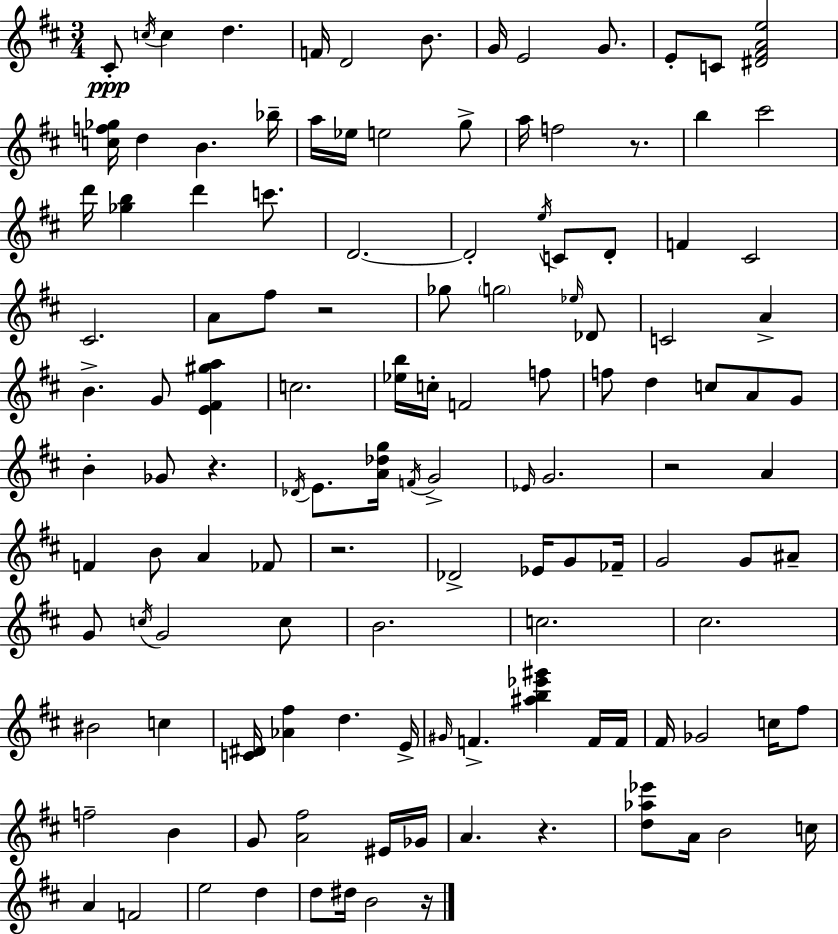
{
  \clef treble
  \numericTimeSignature
  \time 3/4
  \key d \major
  cis'8-.\ppp \acciaccatura { c''16 } c''4 d''4. | f'16 d'2 b'8. | g'16 e'2 g'8. | e'8-. c'8 <dis' fis' a' e''>2 | \break <c'' f'' ges''>16 d''4 b'4. bes''16-- | a''16 ees''16 e''2 g''8-> | a''16 f''2 r8. | b''4 cis'''2 | \break d'''16 <ges'' b''>4 d'''4 c'''8. | d'2.~ | d'2-. \acciaccatura { e''16 } c'8 d'8-. | f'4 cis'2 | \break cis'2. | a'8 fis''8 r2 | ges''8 \parenthesize g''2 \grace { ees''16 } des'8 | c'2 a'4-> | \break b'4.-> g'8 <e' fis' gis'' a''>4 | c''2. | <ees'' b''>16 c''16-. f'2 f''8 | f''8 d''4 c''8 a'8 g'8 | \break b'4-. ges'8 r4. | \acciaccatura { des'16 } e'8. <a' des'' g''>16 \acciaccatura { f'16 } g'2-> | \grace { ees'16 } g'2. | r2 a'4 | \break f'4 b'8 a'4 fes'8 | r2. | des'2-> ees'16 g'8 fes'16-- | g'2 g'8 ais'8-- | \break g'8 \acciaccatura { c''16 } g'2 c''8 | b'2. | c''2. | cis''2. | \break bis'2 c''4 | <c' dis'>16 <aes' fis''>4 d''4. e'16-> | \grace { gis'16 } f'4.-> <ais'' b'' ees''' gis'''>4 f'16 f'16 | fis'16 ges'2 c''16 fis''8 | \break f''2-- b'4 | g'8 <a' fis''>2 eis'16 ges'16 | a'4. r4. | <d'' aes'' ees'''>8 a'16 b'2 c''16 | \break a'4 f'2 | e''2 d''4 | d''8 dis''16 b'2 r16 | \bar "|."
}